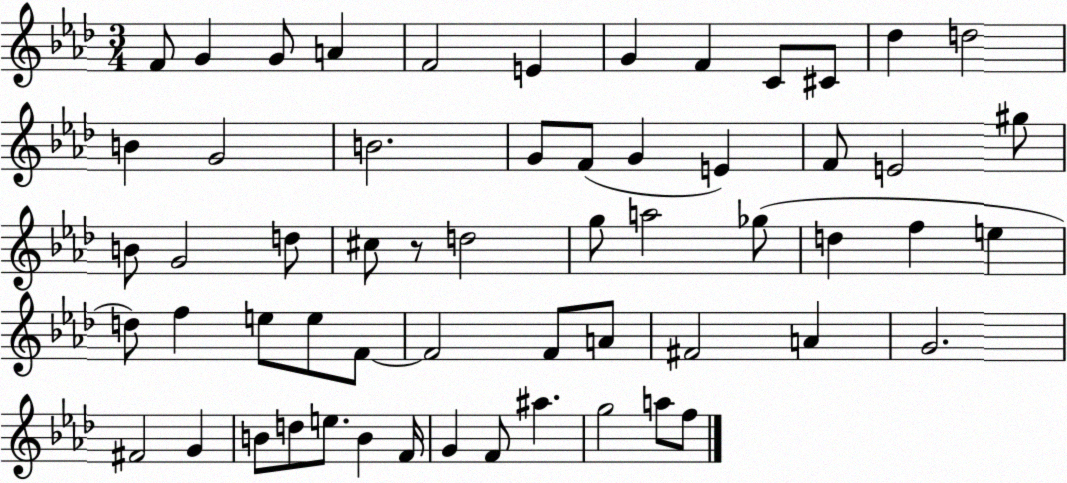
X:1
T:
M:3/4
L:1/8
K:Ab
F G2 G =A2 | F4 =E2 | G2 F2 C ^C | d2 =d4 |
=B2 G4 | =B6 | G (F G2 =E2) | F =E4 ^g |
=B G4 =d | ^c z =d4 | g =a4 (_g | =d2 f2 =e2 |
=d) f2 =e =e F- | F4 F =A | ^F4 =A2 | G6 |
^F4 G2 | =B =d =e3/2 =B2 F/2 | G2 F ^a3 | g4 =a f |]